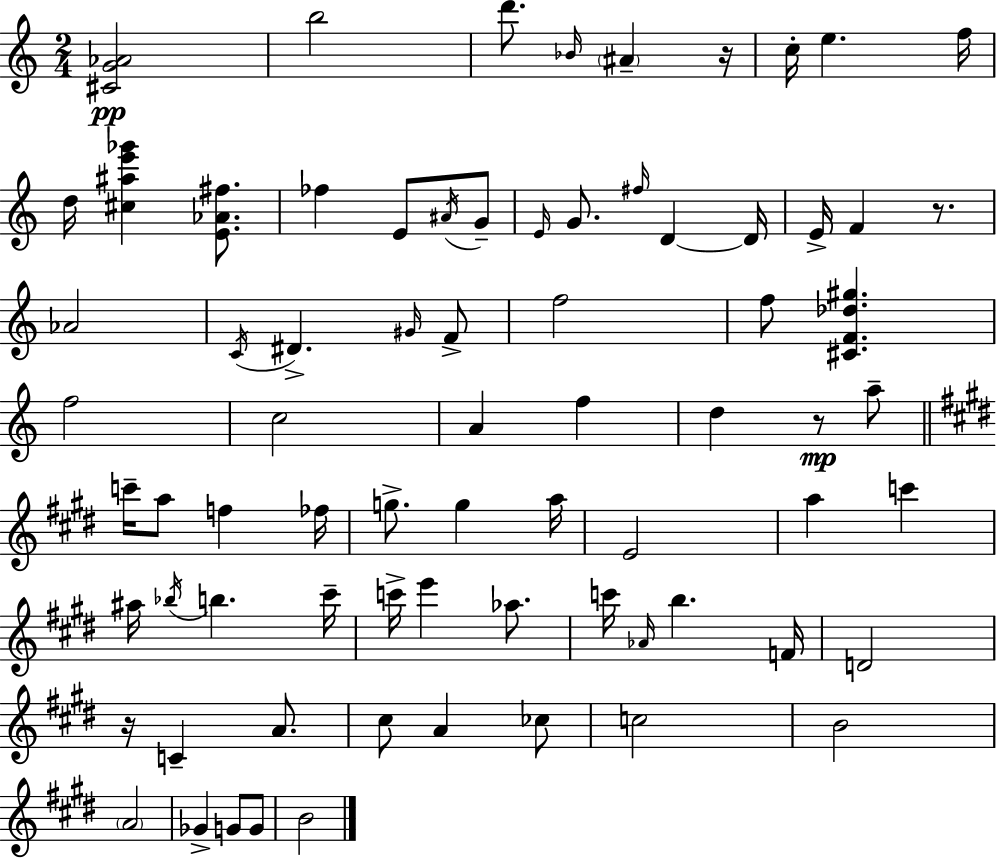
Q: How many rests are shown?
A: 4